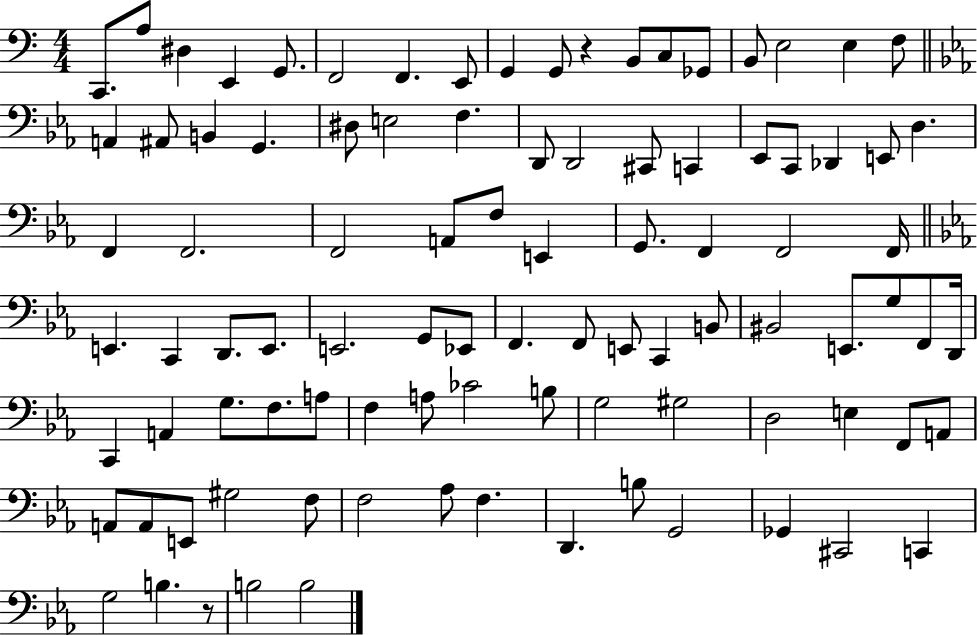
X:1
T:
M:4/4
L:1/8
K:C clef=bass
C,,3/2 A, ^D,2 E,,2 G,,3/2 | F,,4 F,,3 E,, | G,,2 G,, z2 B,, C, _G,, | B,, E,4 E,2 F, ||
K:Eb clef=bass
=A,,2 ^A,, =B,,2 G,,3 | ^D, =E,4 F,3 | D,, D,,4 ^C,, =C,,2 | E,, C,, _D,,2 =E,, =D,3 |
F,,2 F,,6 | F,,4 =A,, F, =E,,2 | G,,3/2 F,,2 F,,4 F,,/2 ||
K:Eb clef=bass
=E,,3 C,,2 D,,3/2 =E,,3/2 | =E,,6 G,, _E,, | F,,3 F,, =E,, C,,2 =B,, | ^B,,4 =E,,3/2 G, F,, D,,/2 |
C,,2 =A,,2 G,3/2 F,3/2 =A, | F,2 =A, _C4 =B, | G,4 ^G,4 | D,4 =E,2 F,, =A,, |
=A,, =A,, =E,, ^G,4 F, | F,4 A, F,3 | D,,3 =B, G,,4 | _G,,2 ^C,,4 =C,,2 |
G,4 =B,3 z | =B,4 =B,4 |]